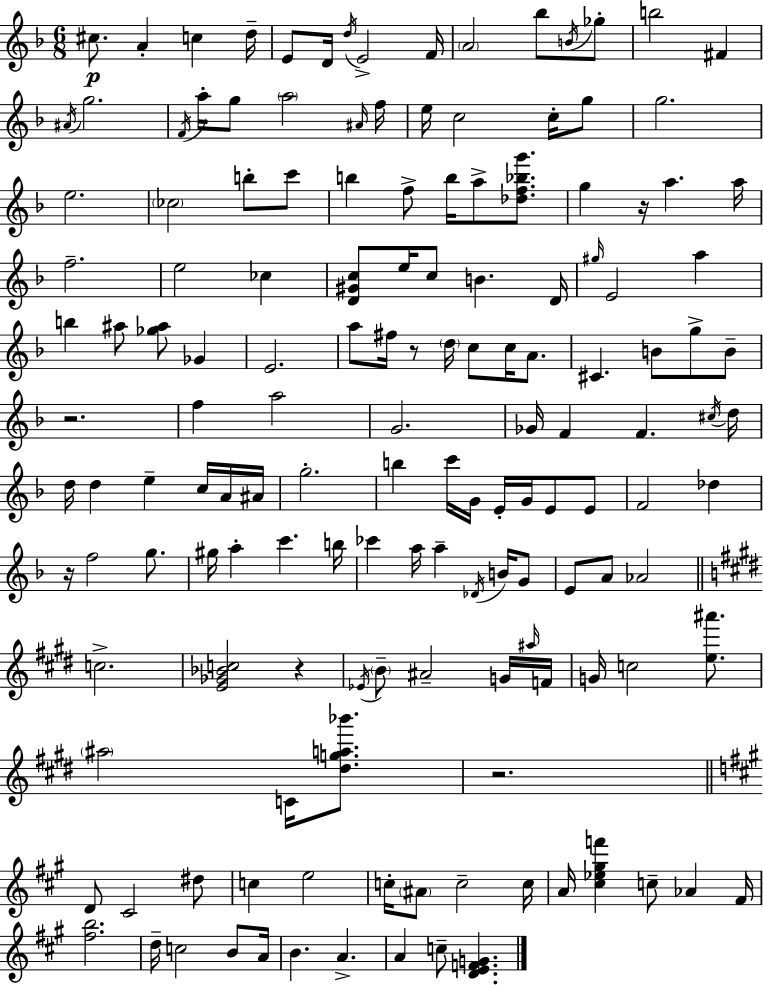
{
  \clef treble
  \numericTimeSignature
  \time 6/8
  \key f \major
  cis''8.\p a'4-. c''4 d''16-- | e'8 d'16 \acciaccatura { d''16 } e'2-> f'16 | \parenthesize a'2 bes''8 \acciaccatura { b'16 } ges''8-. | b''2 fis'4 | \break \acciaccatura { ais'16 } g''2. | \acciaccatura { f'16 } a''16-. g''8 \parenthesize a''2 \grace { ais'16 } f''16 | e''16 c''2 c''16-. g''8 | g''2. | \break e''2. | \parenthesize ces''2 b''8-. c'''8 | b''4 f''8-> b''16 a''8-> <des'' f'' bes'' g'''>8. | g''4 r16 a''4. a''16 | \break f''2.-- | e''2 ces''4 | <d' gis' c''>8 e''16 c''8 b'4. d'16 | \grace { gis''16 } e'2 a''4 | \break b''4 ais''8 <ges'' ais''>8 ges'4 | e'2. | a''8 fis''16 r8 \parenthesize d''16 c''8 c''16 a'8. | cis'4. b'8 g''8-> b'8-- | \break r2. | f''4 a''2 | g'2. | ges'16 f'4 f'4. \acciaccatura { cis''16 } d''16 | \break d''16 d''4 e''4-- c''16 a'16 ais'16 | g''2.-. | b''4 c'''16 g'16 e'16-. g'16 e'8 e'8 | f'2 des''4 | \break r16 f''2 g''8. | gis''16 a''4-. c'''4. b''16 | ces'''4 a''16 a''4-- \acciaccatura { des'16 } b'16 g'8 | e'8 a'8 aes'2 | \break \bar "||" \break \key e \major c''2.-> | <e' ges' bes' c''>2 r4 | \acciaccatura { ees'16 } \parenthesize b'8-- ais'2-- g'16 \grace { ais''16 } f'16 | g'16 c''2 <e'' ais'''>8. | \break \parenthesize ais''2 c'16 <dis'' g'' a'' bes'''>8. | r2. | \bar "||" \break \key a \major d'8 cis'2 dis''8 | c''4 e''2 | c''16-. \parenthesize ais'8 c''2-- c''16 | a'16 <cis'' ees'' gis'' f'''>4 c''8-- aes'4 fis'16 | \break <fis'' b''>2. | d''16-- c''2 b'8 a'16 | b'4. a'4.-> | a'4 c''8-- <d' e' f' g'>4. | \break \bar "|."
}